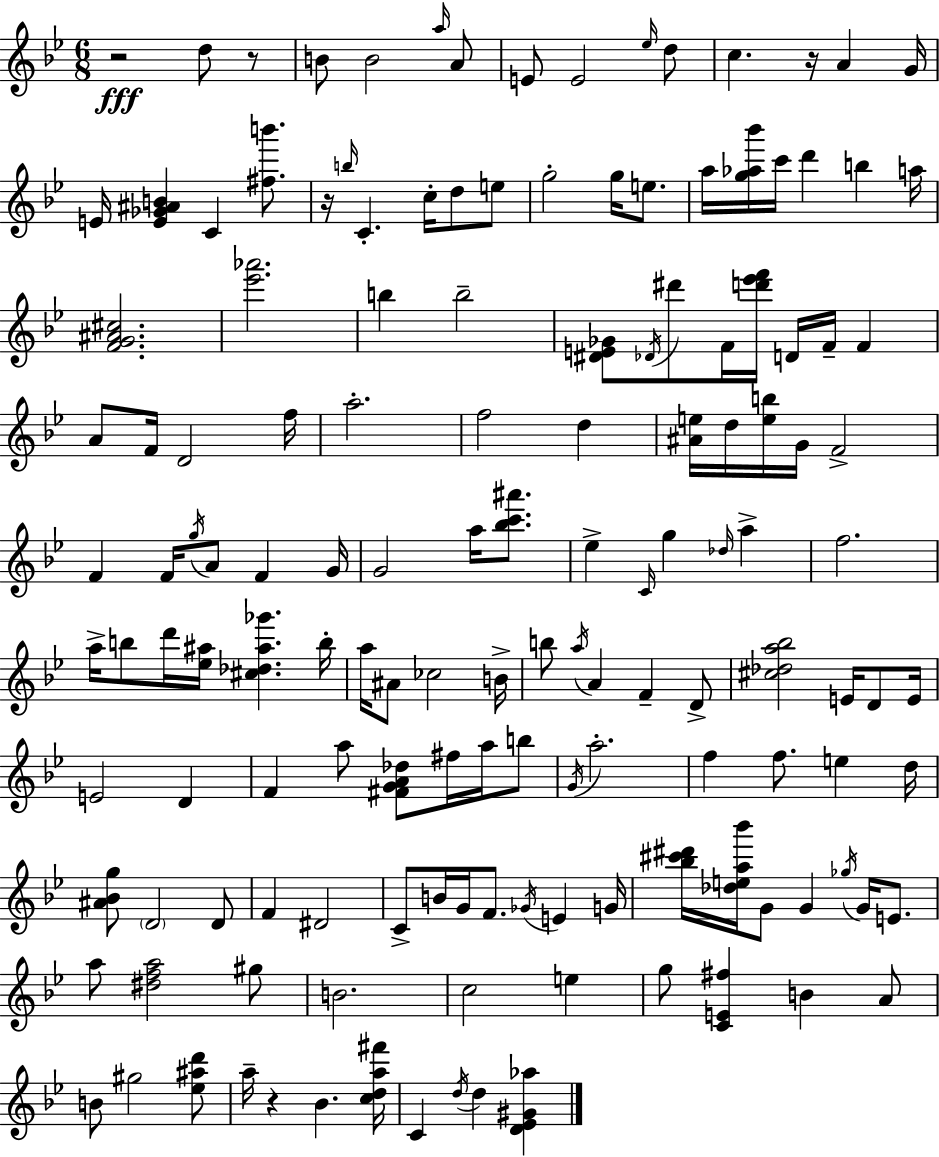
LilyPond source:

{
  \clef treble
  \numericTimeSignature
  \time 6/8
  \key bes \major
  r2\fff d''8 r8 | b'8 b'2 \grace { a''16 } a'8 | e'8 e'2 \grace { ees''16 } d''8 | c''4. r16 a'4 g'16 | \break e'16 <e' ges' ais' b'>4 c'4 <fis'' b'''>8. | r16 \grace { b''16 } c'4.-. c''16-. d''8 e''8 | g''2-. g''16 e''8. | a''16 <g'' aes'' bes'''>16 c'''16 d'''4 b''4 a''16 | \break <f' g' ais' cis''>2. | <ees''' aes'''>2. | b''4 b''2-- | <dis' e' ges'>8 \acciaccatura { des'16 } dis'''8 f'16 <d''' ees''' f'''>16 d'16 f'16-- f'4 | \break a'8 f'16 d'2 f''16 | a''2.-. | f''2 d''4 | <ais' e''>16 d''16 <e'' b''>16 g'16 f'2-> | \break f'4 f'16 \acciaccatura { g''16 } a'8 f'4 g'16 | g'2 a''16 <bes'' c''' ais'''>8. | ees''4-> \grace { c'16 } g''4 \grace { des''16 } a''4-> | f''2. | \break a''16-> b''8 d'''16 <ees'' ais''>16 <cis'' des'' ais'' ges'''>4. b''16-. | a''16 ais'8 ces''2 b'16-> | b''8 \acciaccatura { a''16 } a'4 f'4-- d'8-> | <cis'' des'' a'' bes''>2 e'16 d'8 e'16 | \break e'2 d'4 | f'4 a''8 <fis' g' a' des''>8 fis''16 a''16 b''8 | \acciaccatura { g'16 } a''2.-. | f''4 f''8. e''4 d''16 | \break <ais' bes' g''>8 \parenthesize d'2 d'8 | f'4 dis'2 | c'8-> b'16 g'16 f'8. \acciaccatura { ges'16 } e'4 g'16 | <bes'' cis''' dis'''>16 <des'' e'' a'' bes'''>16 g'8 g'4 \acciaccatura { ges''16 } g'16 e'8. | \break a''8 <dis'' f'' a''>2 gis''8 | b'2. | c''2 e''4 | g''8 <c' e' fis''>4 b'4 a'8 | \break b'8 gis''2 <ees'' ais'' d'''>8 | a''16-- r4 bes'4. <c'' d'' a'' fis'''>16 | c'4 \acciaccatura { d''16 } d''4 <d' ees' gis' aes''>4 | \bar "|."
}